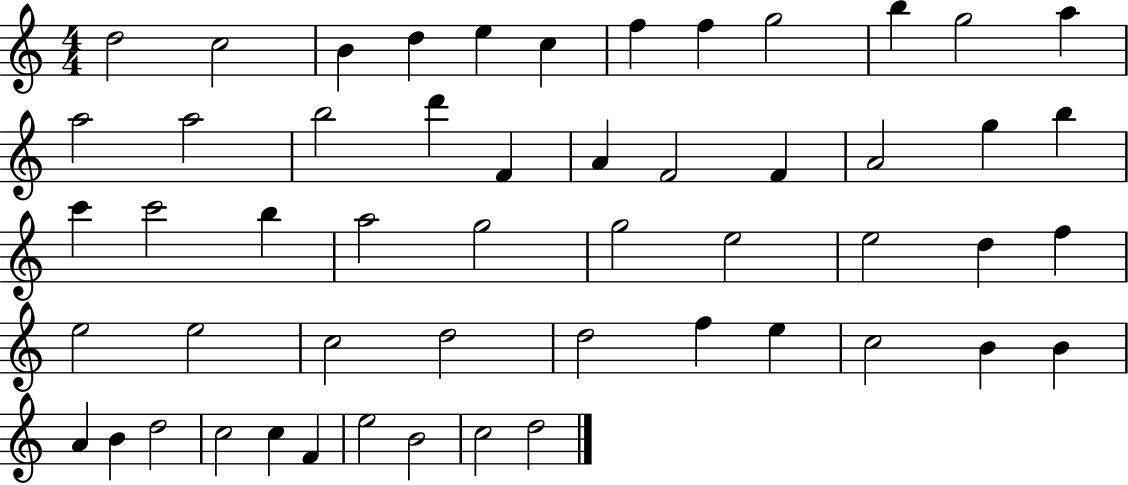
{
  \clef treble
  \numericTimeSignature
  \time 4/4
  \key c \major
  d''2 c''2 | b'4 d''4 e''4 c''4 | f''4 f''4 g''2 | b''4 g''2 a''4 | \break a''2 a''2 | b''2 d'''4 f'4 | a'4 f'2 f'4 | a'2 g''4 b''4 | \break c'''4 c'''2 b''4 | a''2 g''2 | g''2 e''2 | e''2 d''4 f''4 | \break e''2 e''2 | c''2 d''2 | d''2 f''4 e''4 | c''2 b'4 b'4 | \break a'4 b'4 d''2 | c''2 c''4 f'4 | e''2 b'2 | c''2 d''2 | \break \bar "|."
}